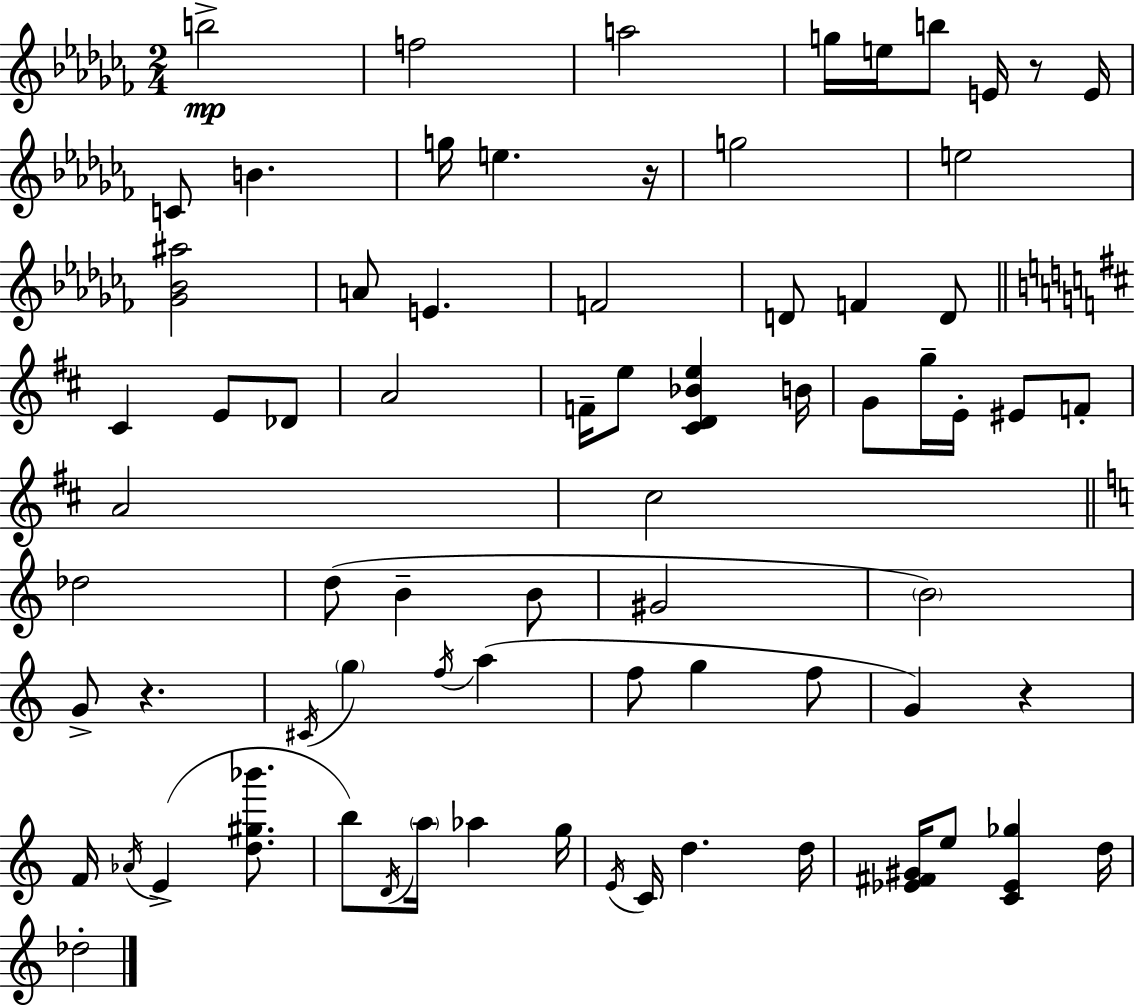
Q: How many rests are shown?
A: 4